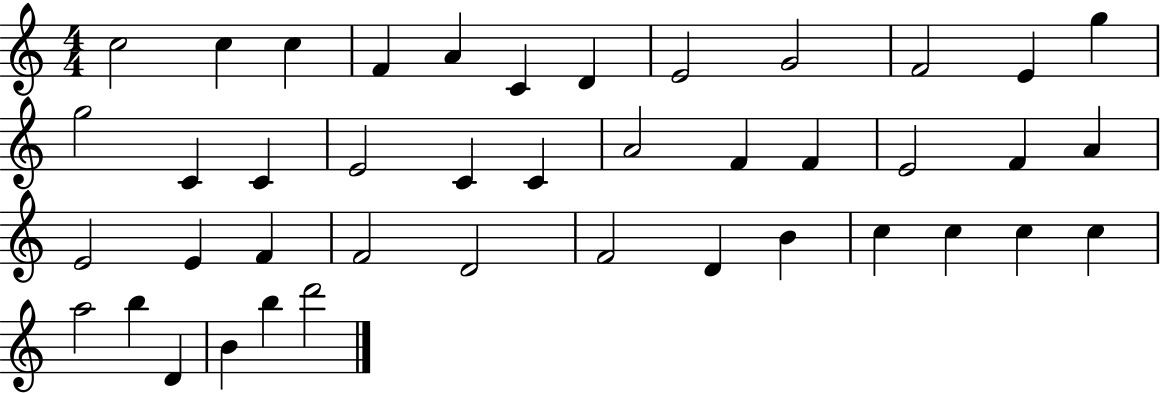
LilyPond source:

{
  \clef treble
  \numericTimeSignature
  \time 4/4
  \key c \major
  c''2 c''4 c''4 | f'4 a'4 c'4 d'4 | e'2 g'2 | f'2 e'4 g''4 | \break g''2 c'4 c'4 | e'2 c'4 c'4 | a'2 f'4 f'4 | e'2 f'4 a'4 | \break e'2 e'4 f'4 | f'2 d'2 | f'2 d'4 b'4 | c''4 c''4 c''4 c''4 | \break a''2 b''4 d'4 | b'4 b''4 d'''2 | \bar "|."
}